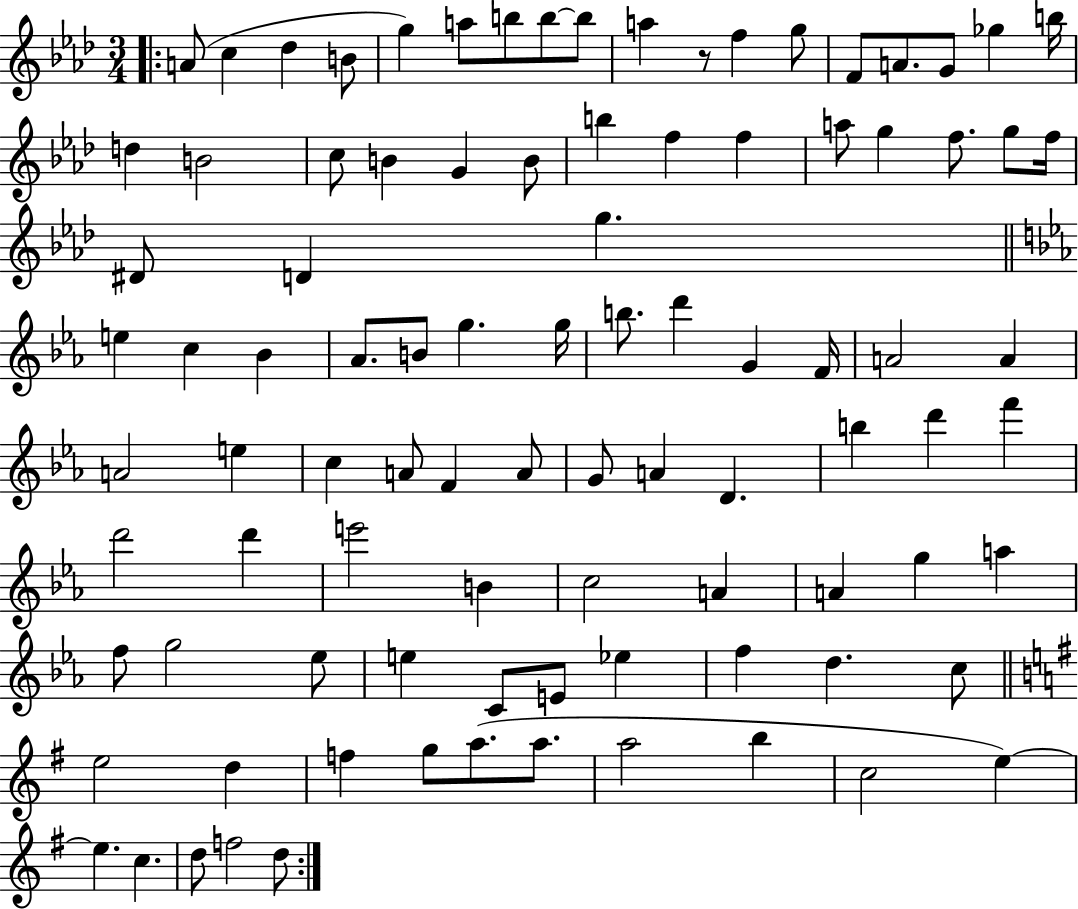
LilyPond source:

{
  \clef treble
  \numericTimeSignature
  \time 3/4
  \key aes \major
  \repeat volta 2 { \bar ".|:" a'8( c''4 des''4 b'8 | g''4) a''8 b''8 b''8~ b''8 | a''4 r8 f''4 g''8 | f'8 a'8. g'8 ges''4 b''16 | \break d''4 b'2 | c''8 b'4 g'4 b'8 | b''4 f''4 f''4 | a''8 g''4 f''8. g''8 f''16 | \break dis'8 d'4 g''4. | \bar "||" \break \key c \minor e''4 c''4 bes'4 | aes'8. b'8 g''4. g''16 | b''8. d'''4 g'4 f'16 | a'2 a'4 | \break a'2 e''4 | c''4 a'8 f'4 a'8 | g'8 a'4 d'4. | b''4 d'''4 f'''4 | \break d'''2 d'''4 | e'''2 b'4 | c''2 a'4 | a'4 g''4 a''4 | \break f''8 g''2 ees''8 | e''4 c'8 e'8 ees''4 | f''4 d''4. c''8 | \bar "||" \break \key g \major e''2 d''4 | f''4 g''8 a''8.( a''8. | a''2 b''4 | c''2 e''4~) | \break e''4. c''4. | d''8 f''2 d''8 | }
}